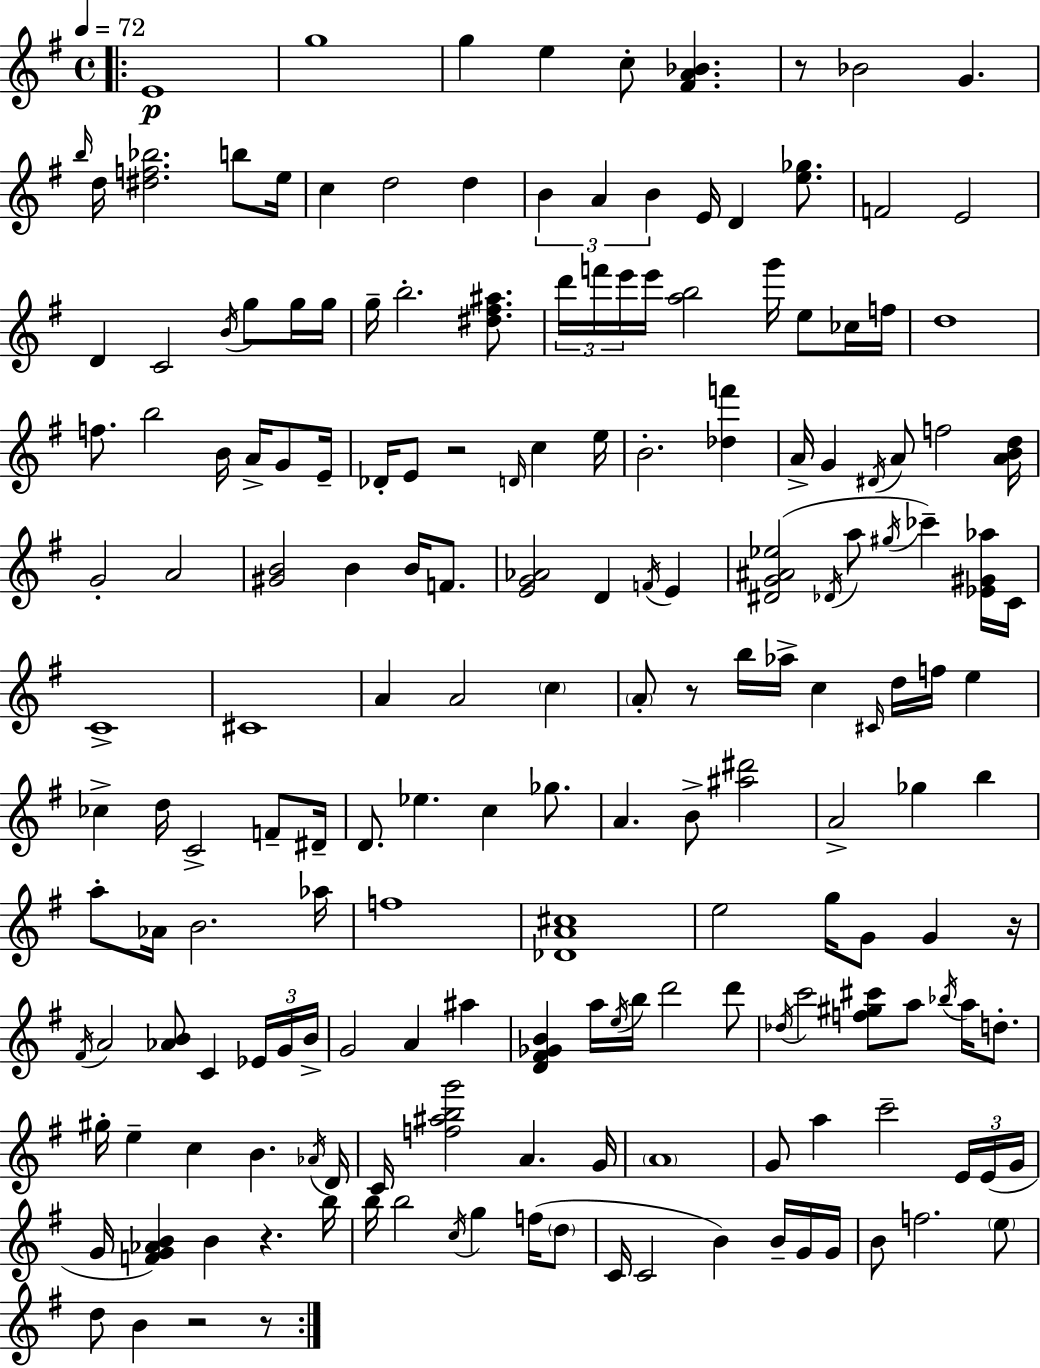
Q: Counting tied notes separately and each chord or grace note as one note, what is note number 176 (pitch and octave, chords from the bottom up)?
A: E5